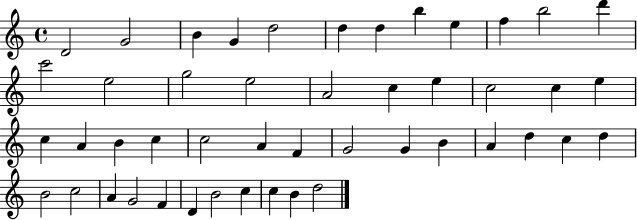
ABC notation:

X:1
T:
M:C
L:1/8
K:C
D4 G4 | B2 G2 d4 | d2 d2 b2 e2 | f2 b4 d'2 |
c'4 e4 | g4 e4 | A4 c2 e2 | c4 c2 e2 |
c2 A2 B2 c2 | c4 A2 F2 | G4 G2 B2 | A2 d2 c2 d2 |
B4 c4 | A2 G4 F2 | D2 B4 c2 | c2 B2 d4 |]